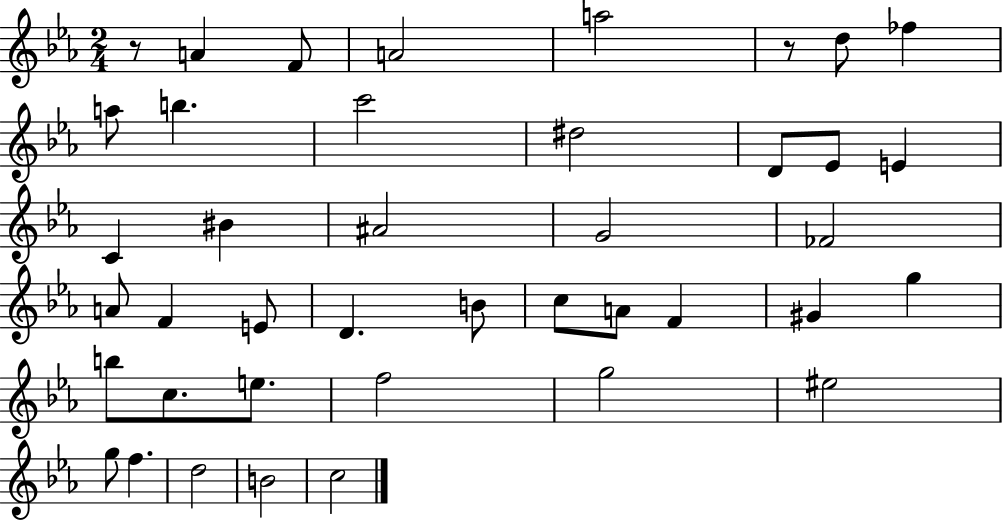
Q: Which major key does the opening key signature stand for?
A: Eb major